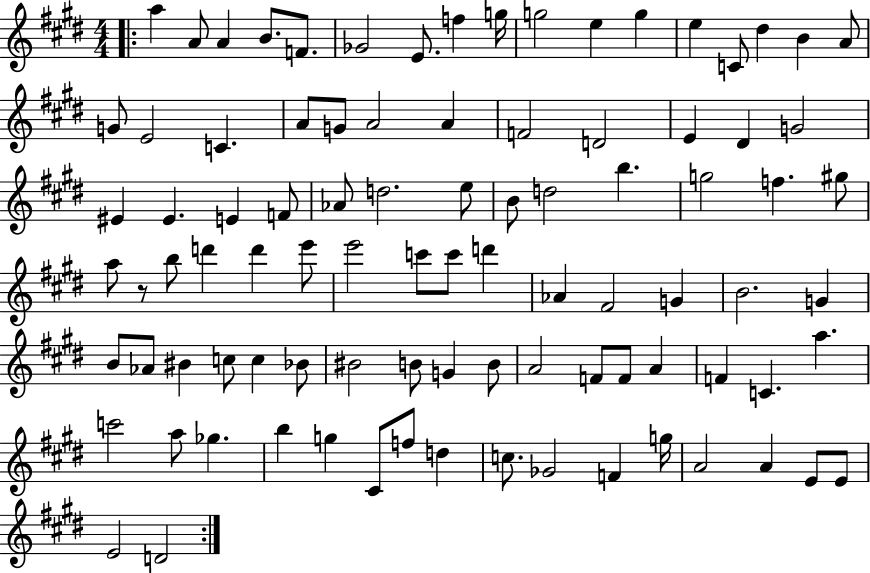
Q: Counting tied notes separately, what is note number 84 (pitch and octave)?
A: F4